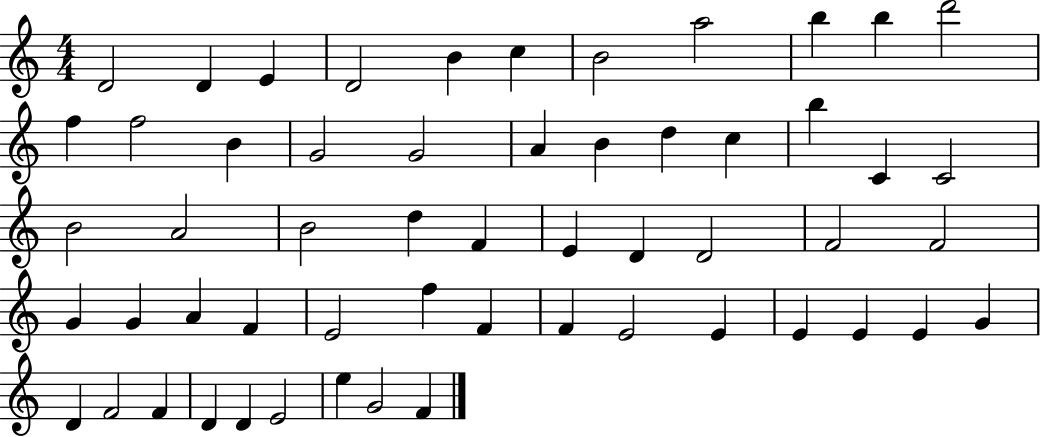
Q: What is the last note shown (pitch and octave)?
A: F4